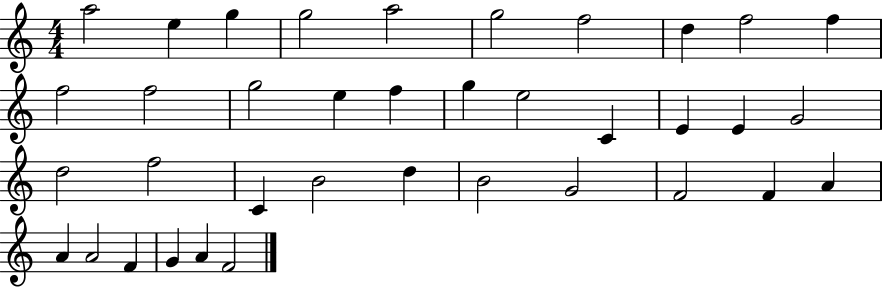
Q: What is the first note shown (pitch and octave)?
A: A5